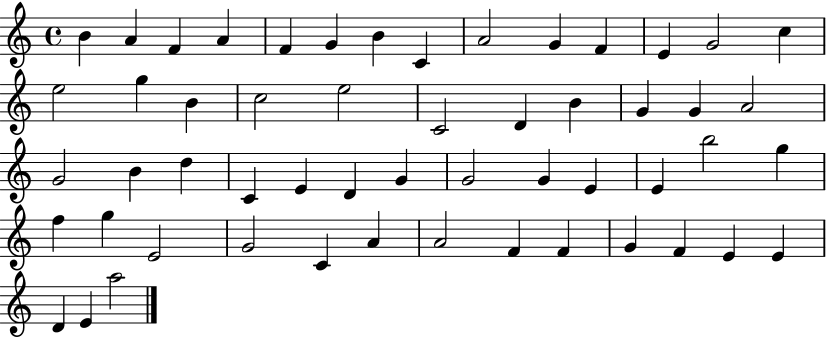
X:1
T:
M:C
L:1/8
K:C
B2 A2 F2 A2 | F2 G2 B2 C2 | A4 G2 F2 | E2 G4 c2 |
e4 g2 B2 | c4 e4 | C4 D2 B2 | G2 G2 A4 |
G4 B2 d2 | C2 E2 D2 G2 | G4 G2 E2 | E2 b4 g2 |
f2 g2 E4 | G4 C2 A2 | A4 F2 F2 | G2 F2 E2 E2 |
D2 E2 a4 |]